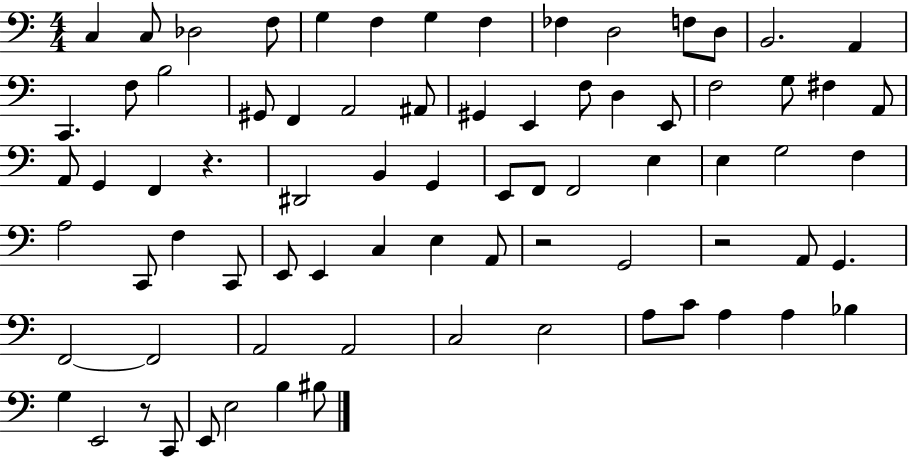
{
  \clef bass
  \numericTimeSignature
  \time 4/4
  \key c \major
  c4 c8 des2 f8 | g4 f4 g4 f4 | fes4 d2 f8 d8 | b,2. a,4 | \break c,4. f8 b2 | gis,8 f,4 a,2 ais,8 | gis,4 e,4 f8 d4 e,8 | f2 g8 fis4 a,8 | \break a,8 g,4 f,4 r4. | dis,2 b,4 g,4 | e,8 f,8 f,2 e4 | e4 g2 f4 | \break a2 c,8 f4 c,8 | e,8 e,4 c4 e4 a,8 | r2 g,2 | r2 a,8 g,4. | \break f,2~ f,2 | a,2 a,2 | c2 e2 | a8 c'8 a4 a4 bes4 | \break g4 e,2 r8 c,8 | e,8 e2 b4 bis8 | \bar "|."
}